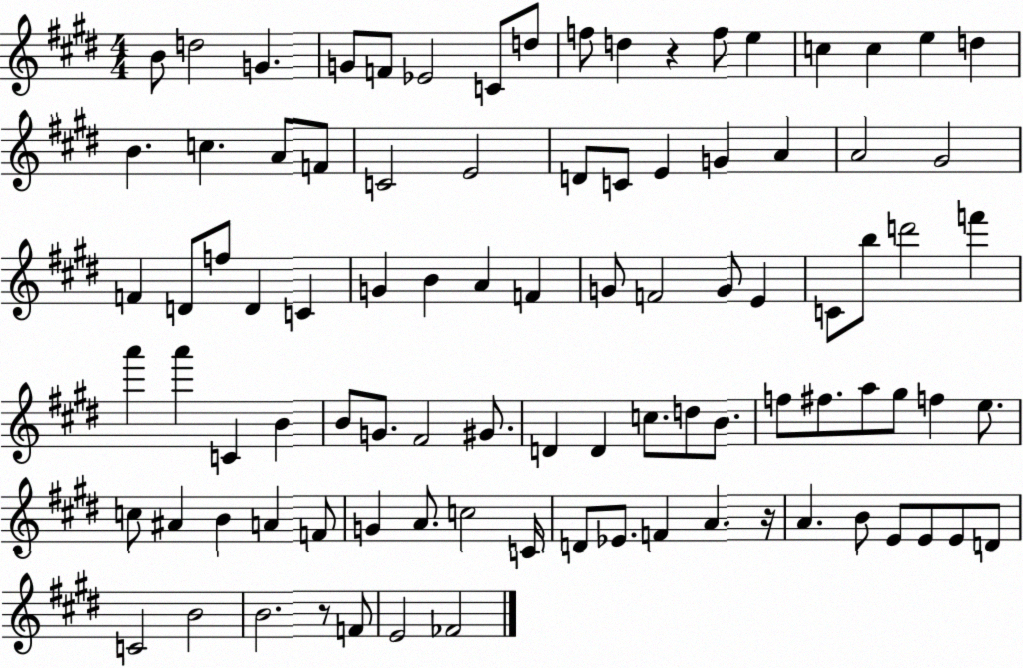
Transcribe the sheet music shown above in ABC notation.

X:1
T:
M:4/4
L:1/8
K:E
B =d4 =G3 | =G =F _E4 =C =d | =f =d2 z2 =f e2 | =c2 =c2 e2 =d2 |
B3 =c3 A =F | =C4 E4 | =D =C E2 =G2 A2 | A4 G4 |
=F2 =D =f =D2 =C2 | =G2 B2 A2 =F2 | =G =F4 =G E2 | =C b =d'4 =f'2 |
a'2 a'2 =C2 B2 | B =G3/2 F4 ^G3/2 | =D2 =D2 =c3/2 =d B3/2 | =f ^f3/2 a g =f2 e3/2 |
=c ^A2 B2 =A2 =F | =G2 A3/2 =c4 =C/2 | =D _E3/2 =F2 A3 z/2 | A3 B E E E =D |
=C4 B4 | B6 z =F | E4 _F4 |]